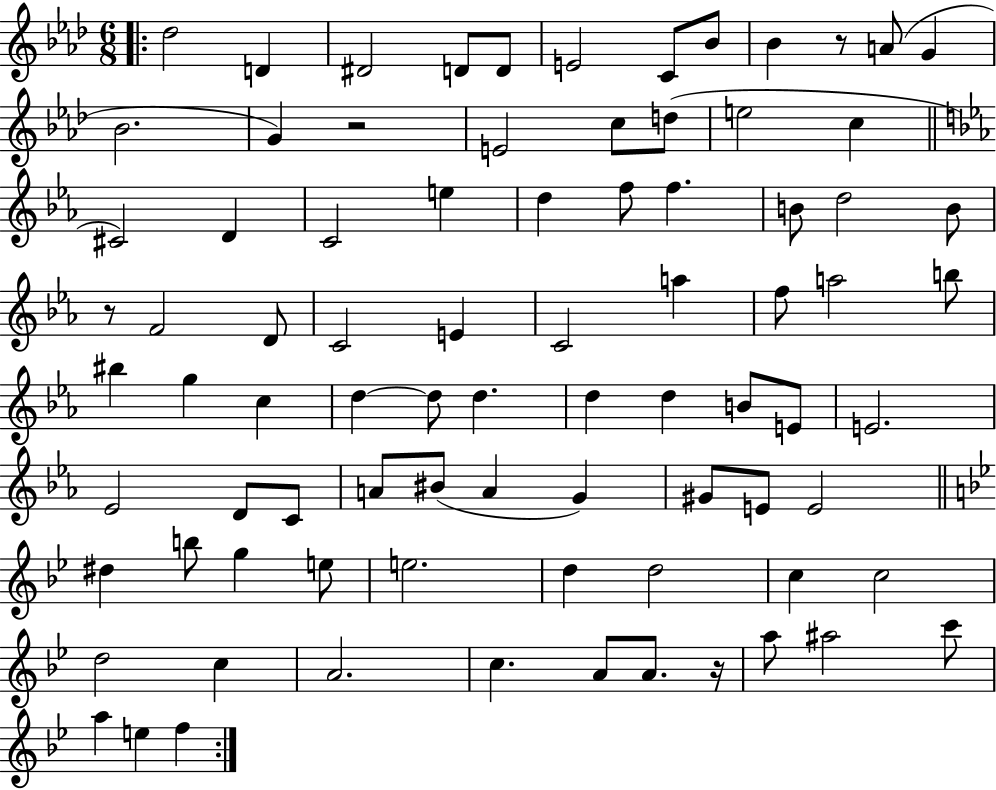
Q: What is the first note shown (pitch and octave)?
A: Db5